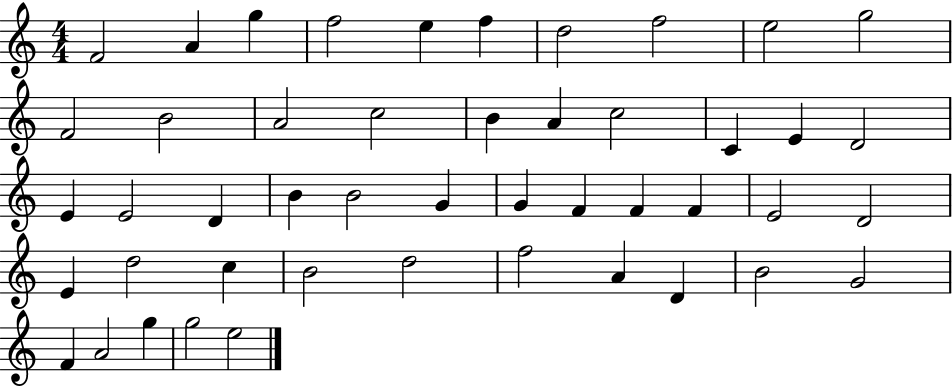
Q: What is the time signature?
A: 4/4